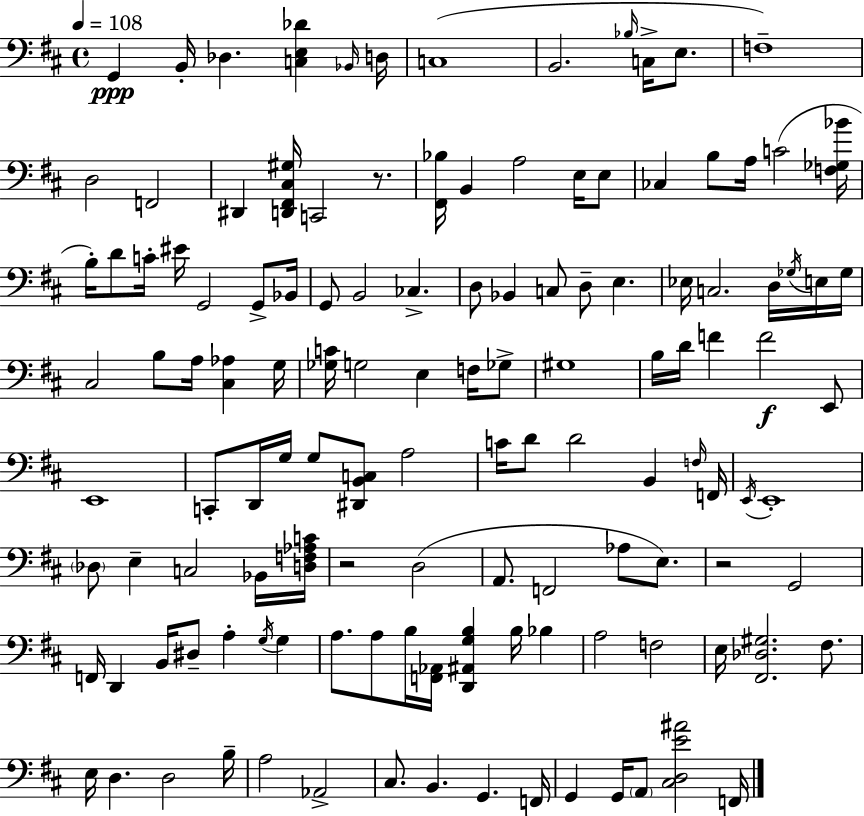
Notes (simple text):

G2/q B2/s Db3/q. [C3,E3,Db4]/q {Bb2/s} D3/s C3/w B2/h. {Bb3/s} C3/s E3/e. F3/w D3/h F2/h D#2/q [D2,F#2,C#3,G#3]/s C2/h R/e. [F#2,Bb3]/s B2/q A3/h E3/s E3/e Cb3/q B3/e A3/s C4/h [F3,Gb3,Bb4]/s B3/s D4/e C4/s E#4/s G2/h G2/e Bb2/s G2/e B2/h Cb3/q. D3/e Bb2/q C3/e D3/e E3/q. Eb3/s C3/h. D3/s {Gb3/s} E3/s Gb3/s C#3/h B3/e A3/s [C#3,Ab3]/q G3/s [Gb3,C4]/s G3/h E3/q F3/s Gb3/e G#3/w B3/s D4/s F4/q F4/h E2/e E2/w C2/e D2/s G3/s G3/e [D#2,B2,C3]/e A3/h C4/s D4/e D4/h B2/q {F3/s} F2/s {E2/s} E2/w Db3/e E3/q C3/h Bb2/s [D3,F3,Ab3,C4]/s R/h D3/h A2/e. F2/h Ab3/e E3/e. R/h G2/h F2/s D2/q B2/s D#3/e A3/q {G3/s} G3/q A3/e. A3/e B3/s [F2,Ab2]/s [D2,A#2,G3,B3]/q B3/s Bb3/q A3/h F3/h E3/s [F#2,Db3,G#3]/h. F#3/e. E3/s D3/q. D3/h B3/s A3/h Ab2/h C#3/e. B2/q. G2/q. F2/s G2/q G2/s A2/e [C#3,D3,E4,A#4]/h F2/s